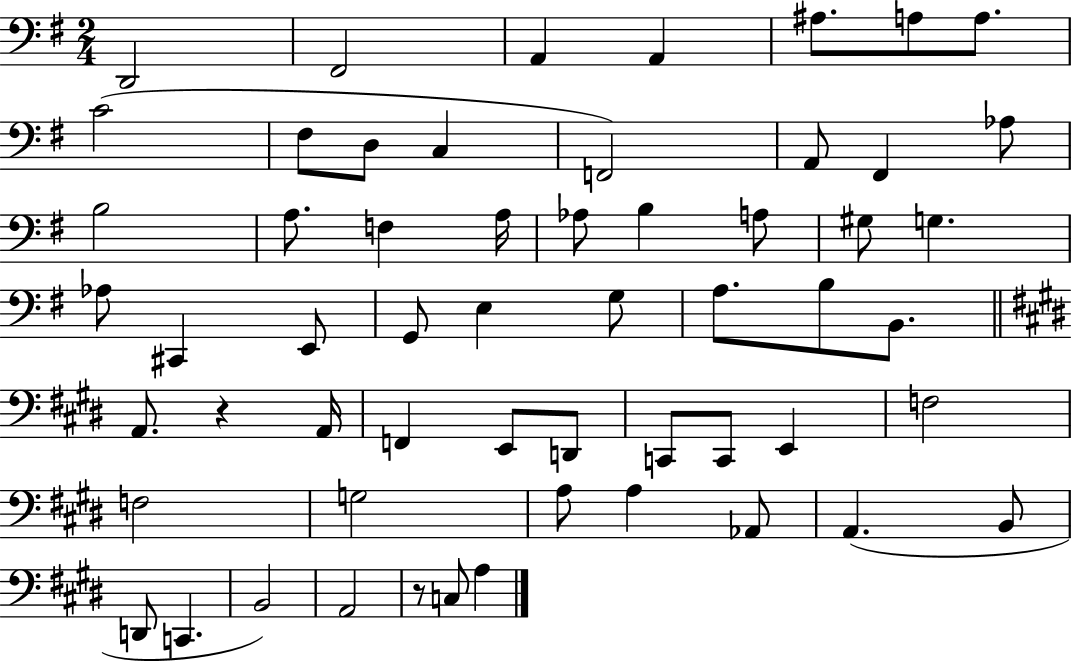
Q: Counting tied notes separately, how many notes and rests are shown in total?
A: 57